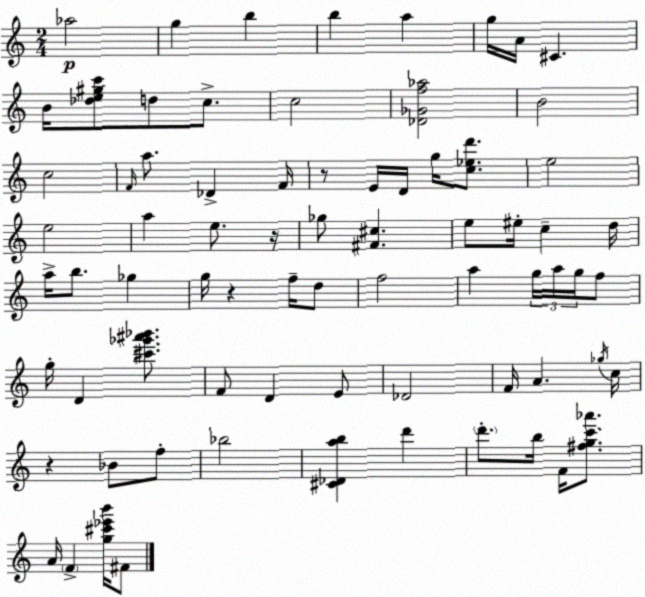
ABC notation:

X:1
T:
M:2/4
L:1/8
K:Am
!p!_a4 | g2 b2 | b2 a2 | g/2 A/2 ^C3 |
B/2 [_de^gc'] =d !accent!c3/2 | c4 | [_D_Gf_a]4 | B4 |
c4 | {F/2} a3/2 !accent!_D2 F/2 | z E/2 D/2 g/2 [c_ed']3/2 | e4 |
e4 | a2 e3/2 z/2 | _g [^F^c]3 | e .^e/2 !tenuto!c2 d/2 |
!accent!a/2 b3/2 _g2 | g/2 z2 !tenuto!f/2 d | f4 | a2 (3g/2 a/2 g/2 f |
.g/2 D2 [^c'_g'^a'_b']3/2 | F D2 E | _D4 | F/2 A3 {/_g/2} c/2 |
z2 _B .f | _b4 | [^C_Dab]2 =d'2 | .d'3/2 b/2 F/2 [^fgc'_a']3/2 |
A/2 !accent!F2 [g^c'_e'b']/2 ^F |]